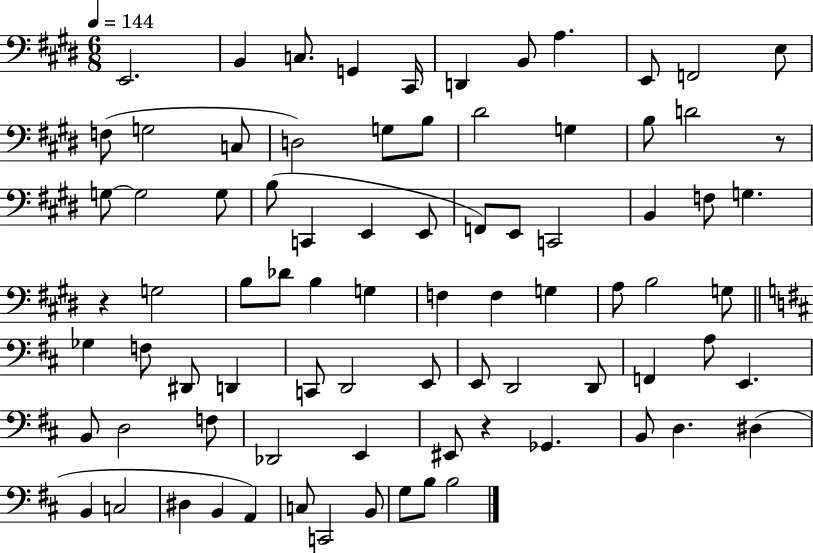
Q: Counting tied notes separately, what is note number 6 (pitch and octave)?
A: D2